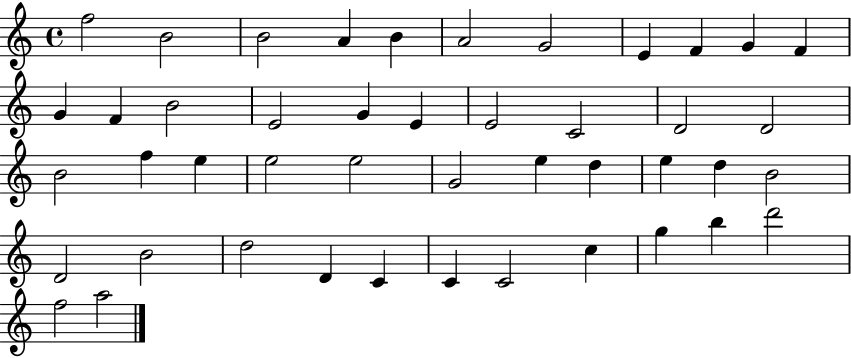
F5/h B4/h B4/h A4/q B4/q A4/h G4/h E4/q F4/q G4/q F4/q G4/q F4/q B4/h E4/h G4/q E4/q E4/h C4/h D4/h D4/h B4/h F5/q E5/q E5/h E5/h G4/h E5/q D5/q E5/q D5/q B4/h D4/h B4/h D5/h D4/q C4/q C4/q C4/h C5/q G5/q B5/q D6/h F5/h A5/h